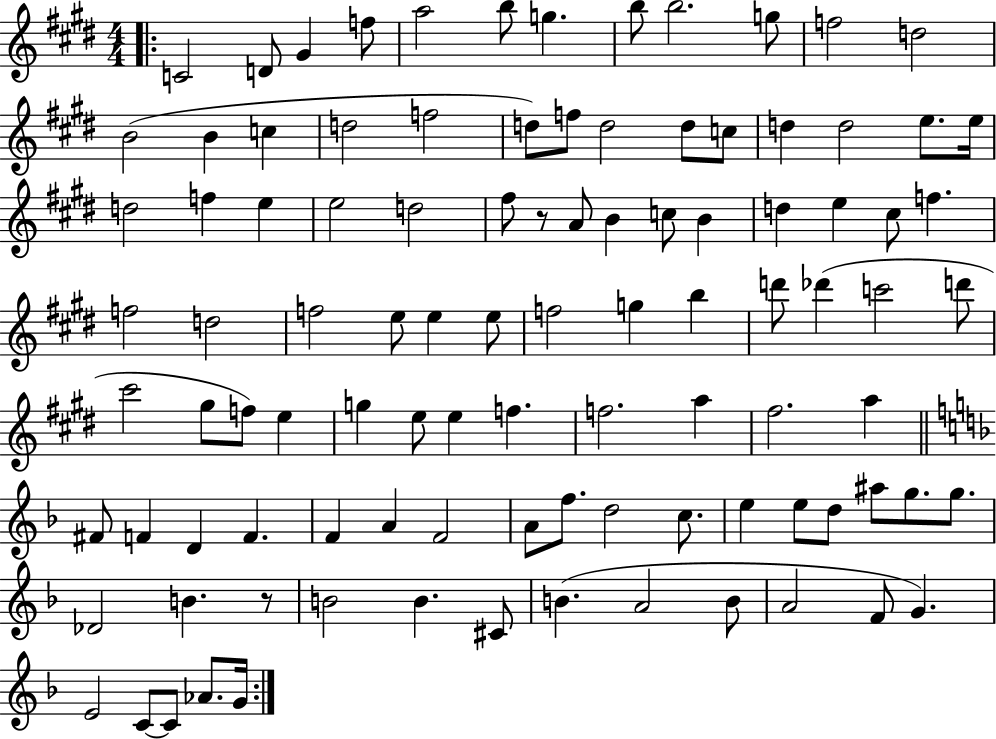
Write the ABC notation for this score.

X:1
T:
M:4/4
L:1/8
K:E
|: =C4 =D G2 =f | a4 b =g3 | b b6 =g | =f4 =d4 |
(B4 B2 =c2 | =d4 =f4 | =d) =f =d4 =d =c | =d2 =d4 e3/2 e/2 |
=d4 =f2 e2 | e4 =d4 | f z A B2 =c B2 | =d2 e2 c =f3 |
=f4 =d4 | =f4 e e2 e | =f4 =g2 b2 | =d' (_d'2 =c'4 =d' |
c'4 g =f) e2 | =g2 e e2 =f3 | =f6 a2 | f6 a2 ||
K:Dm
^F =F2 D2 =F3 | F2 A2 F4 | A f3/2 d4 c3/2 | e2 e d ^a g3/2 g3/2 |
_D4 =B3 z | =B4 =B3 ^C | (=B3 A4 =B | A4 F G3) |
E4 C- C _A3/2 G/2 :|